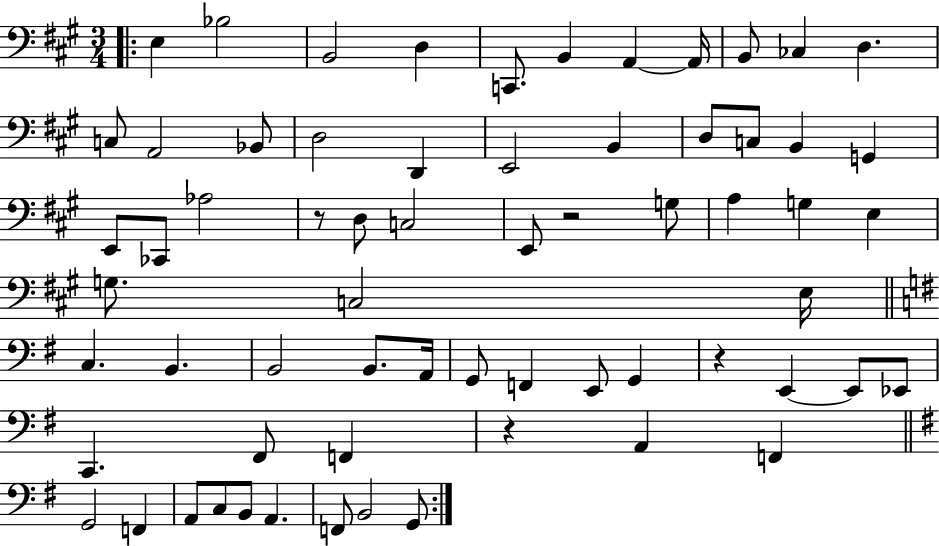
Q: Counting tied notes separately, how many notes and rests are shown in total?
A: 65